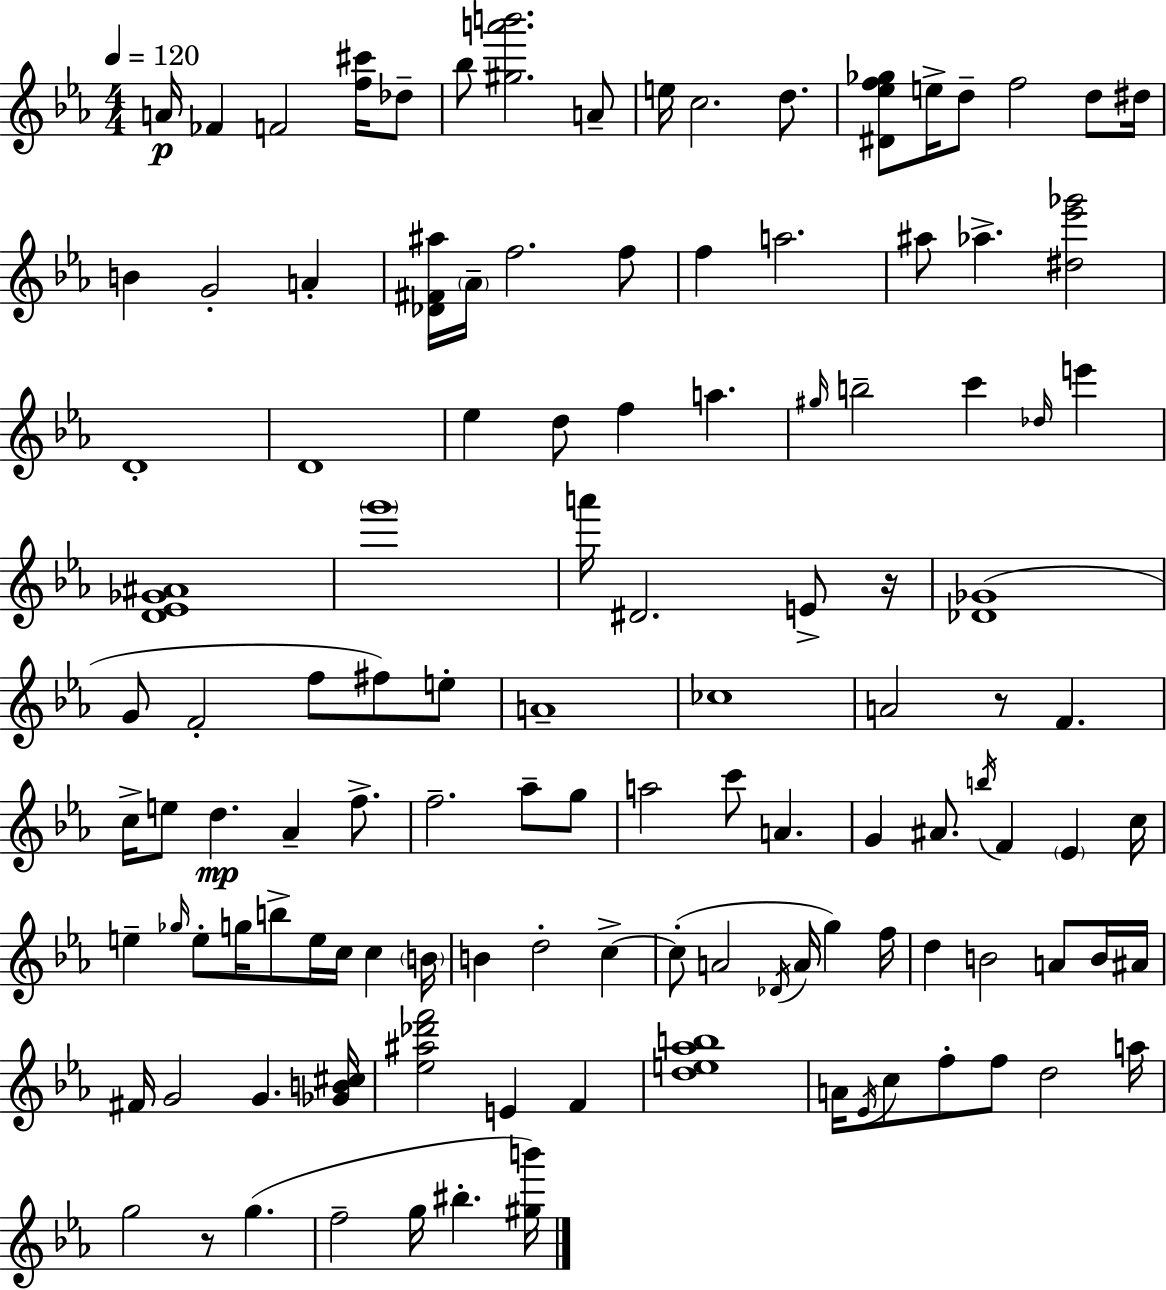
A4/s Fb4/q F4/h [F5,C#6]/s Db5/e Bb5/e [G#5,A6,B6]/h. A4/e E5/s C5/h. D5/e. [D#4,Eb5,F5,Gb5]/e E5/s D5/e F5/h D5/e D#5/s B4/q G4/h A4/q [Db4,F#4,A#5]/s Ab4/s F5/h. F5/e F5/q A5/h. A#5/e Ab5/q. [D#5,Eb6,Gb6]/h D4/w D4/w Eb5/q D5/e F5/q A5/q. {G#5/s} B5/h C6/q {Db5/s} E6/q [D4,Eb4,Gb4,A#4]/w G6/w A6/s D#4/h. E4/e R/s [Db4,Gb4]/w G4/e F4/h F5/e F#5/e E5/e A4/w Cb5/w A4/h R/e F4/q. C5/s E5/e D5/q. Ab4/q F5/e. F5/h. Ab5/e G5/e A5/h C6/e A4/q. G4/q A#4/e. {B5/s} F4/q Eb4/q C5/s E5/q {Gb5/s} E5/e G5/s B5/e E5/s C5/s C5/q B4/s B4/q D5/h C5/q C5/e A4/h {Db4/s} A4/s G5/q F5/s D5/q B4/h A4/e B4/s A#4/s F#4/s G4/h G4/q. [Gb4,B4,C#5]/s [Eb5,A#5,Db6,F6]/h E4/q F4/q [D5,E5,Ab5,B5]/w A4/s {Eb4/s} C5/e F5/e F5/e D5/h A5/s G5/h R/e G5/q. F5/h G5/s B#5/q. [G#5,B6]/s